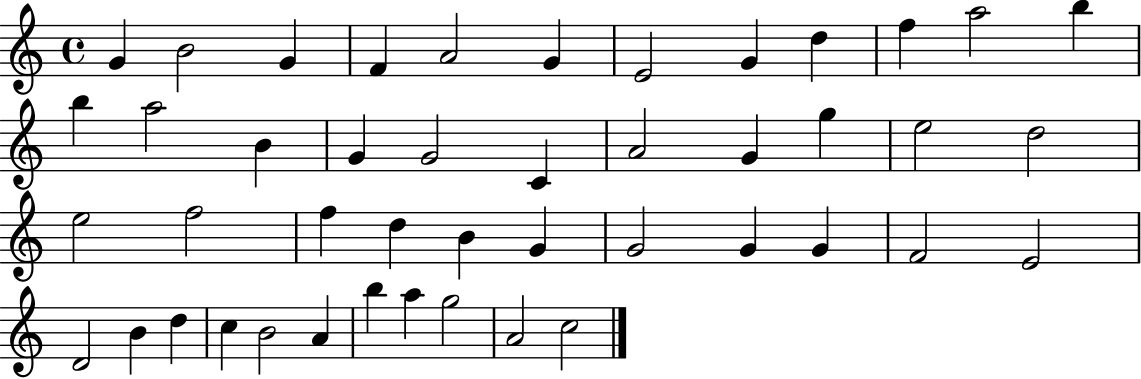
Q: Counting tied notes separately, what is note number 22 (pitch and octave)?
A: E5